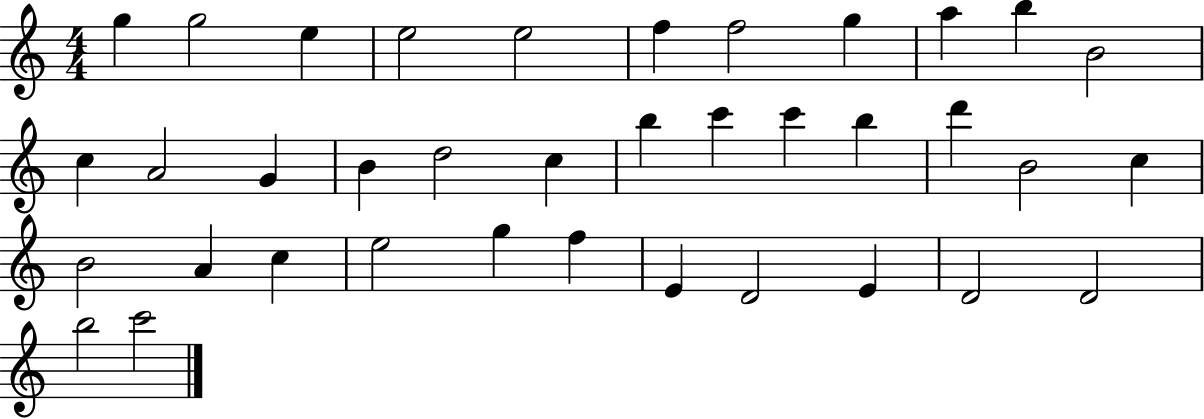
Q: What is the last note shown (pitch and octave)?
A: C6